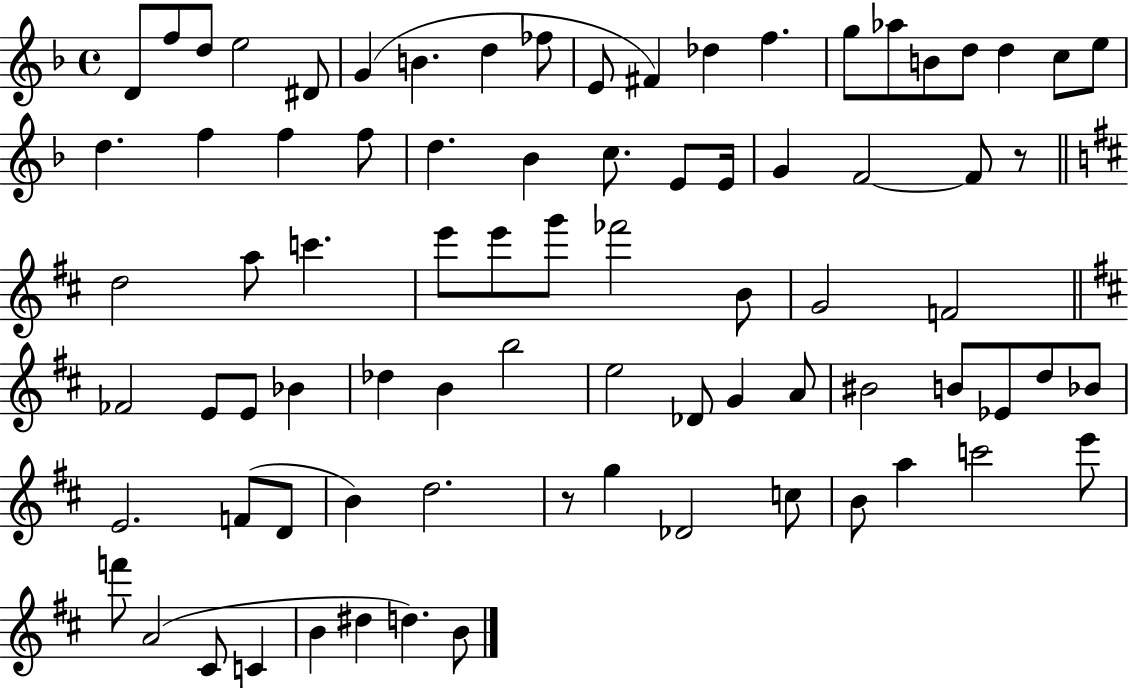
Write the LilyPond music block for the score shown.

{
  \clef treble
  \time 4/4
  \defaultTimeSignature
  \key f \major
  d'8 f''8 d''8 e''2 dis'8 | g'4( b'4. d''4 fes''8 | e'8 fis'4) des''4 f''4. | g''8 aes''8 b'8 d''8 d''4 c''8 e''8 | \break d''4. f''4 f''4 f''8 | d''4. bes'4 c''8. e'8 e'16 | g'4 f'2~ f'8 r8 | \bar "||" \break \key b \minor d''2 a''8 c'''4. | e'''8 e'''8 g'''8 fes'''2 b'8 | g'2 f'2 | \bar "||" \break \key d \major fes'2 e'8 e'8 bes'4 | des''4 b'4 b''2 | e''2 des'8 g'4 a'8 | bis'2 b'8 ees'8 d''8 bes'8 | \break e'2. f'8( d'8 | b'4) d''2. | r8 g''4 des'2 c''8 | b'8 a''4 c'''2 e'''8 | \break f'''8 a'2( cis'8 c'4 | b'4 dis''4 d''4.) b'8 | \bar "|."
}